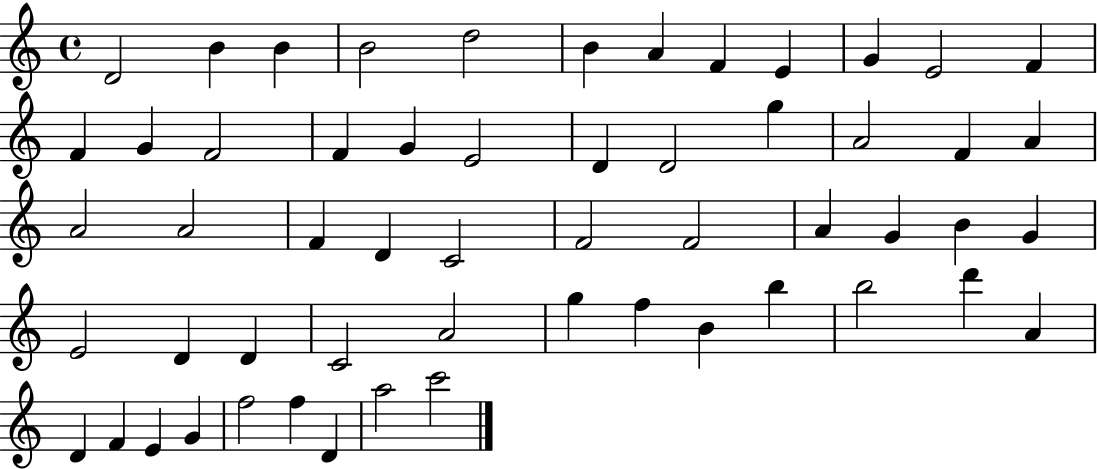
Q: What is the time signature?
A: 4/4